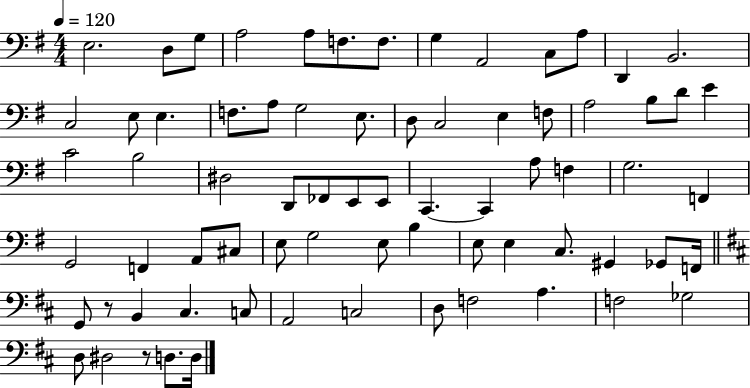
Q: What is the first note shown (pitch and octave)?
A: E3